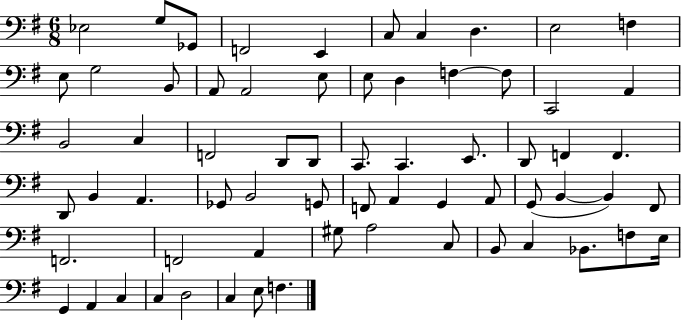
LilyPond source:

{
  \clef bass
  \numericTimeSignature
  \time 6/8
  \key g \major
  ees2 g8 ges,8 | f,2 e,4 | c8 c4 d4. | e2 f4 | \break e8 g2 b,8 | a,8 a,2 e8 | e8 d4 f4~ f8 | c,2 a,4 | \break b,2 c4 | f,2 d,8 d,8 | c,8. c,4. e,8. | d,8 f,4 f,4. | \break d,8 b,4 a,4. | ges,8 b,2 g,8 | f,8 a,4 g,4 a,8 | g,8( b,4~ b,4) fis,8 | \break f,2. | f,2 a,4 | gis8 a2 c8 | b,8 c4 bes,8. f8 e16 | \break g,4 a,4 c4 | c4 d2 | c4 e8 f4. | \bar "|."
}